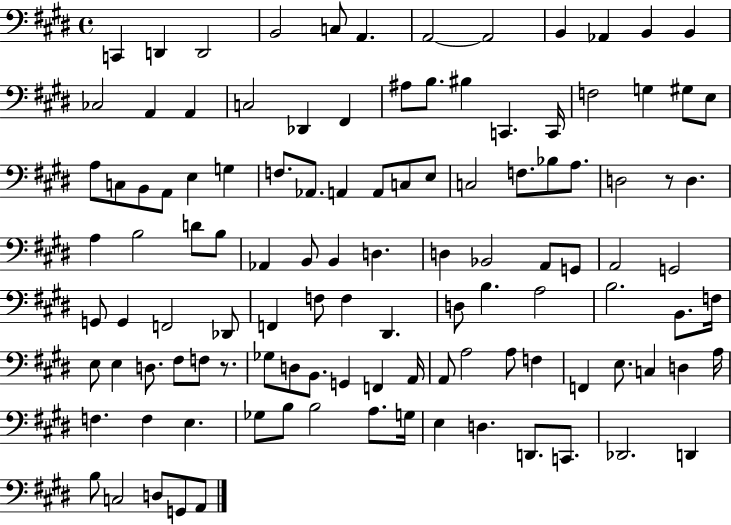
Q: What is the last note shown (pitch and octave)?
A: A2